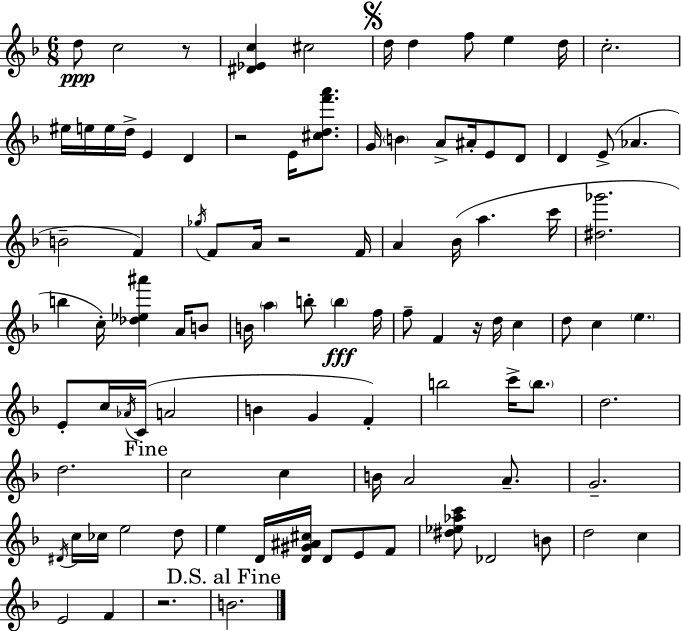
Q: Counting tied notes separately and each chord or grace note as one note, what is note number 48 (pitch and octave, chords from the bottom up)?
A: F5